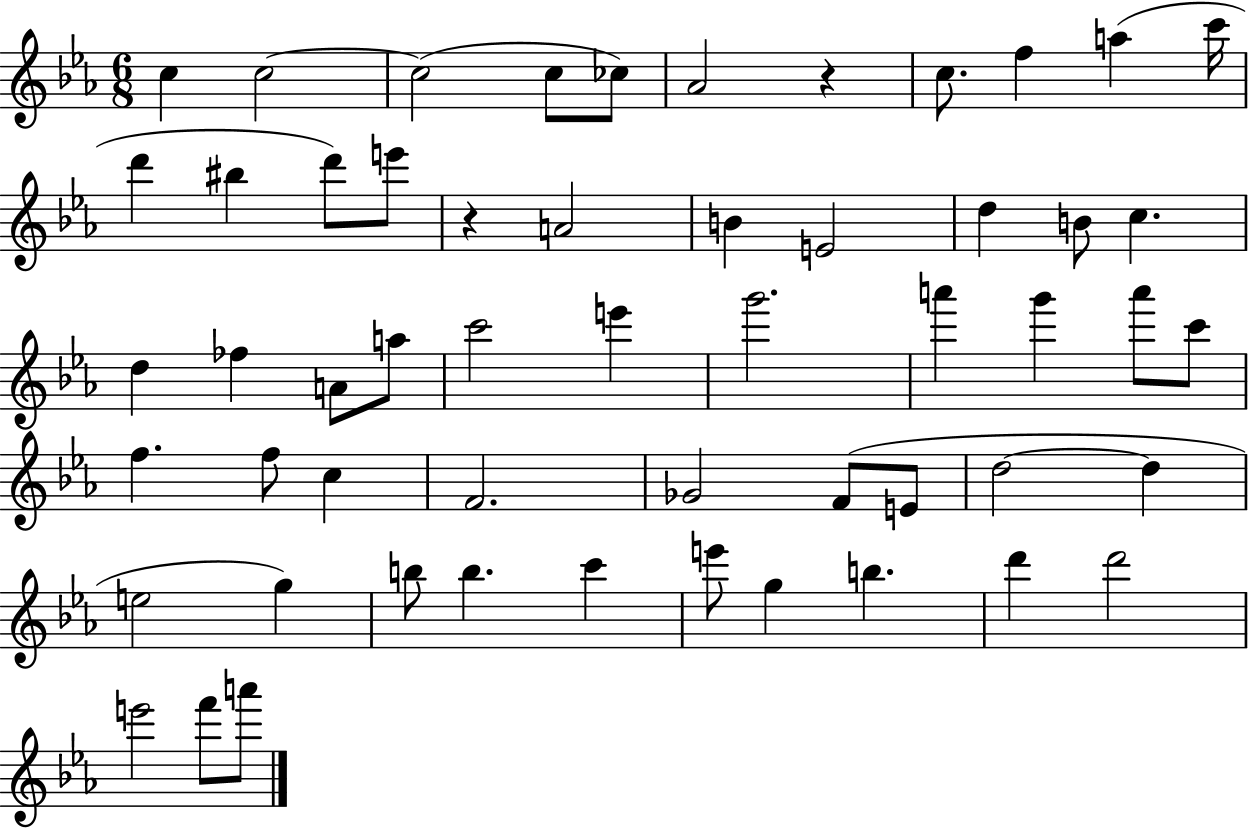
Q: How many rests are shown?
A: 2